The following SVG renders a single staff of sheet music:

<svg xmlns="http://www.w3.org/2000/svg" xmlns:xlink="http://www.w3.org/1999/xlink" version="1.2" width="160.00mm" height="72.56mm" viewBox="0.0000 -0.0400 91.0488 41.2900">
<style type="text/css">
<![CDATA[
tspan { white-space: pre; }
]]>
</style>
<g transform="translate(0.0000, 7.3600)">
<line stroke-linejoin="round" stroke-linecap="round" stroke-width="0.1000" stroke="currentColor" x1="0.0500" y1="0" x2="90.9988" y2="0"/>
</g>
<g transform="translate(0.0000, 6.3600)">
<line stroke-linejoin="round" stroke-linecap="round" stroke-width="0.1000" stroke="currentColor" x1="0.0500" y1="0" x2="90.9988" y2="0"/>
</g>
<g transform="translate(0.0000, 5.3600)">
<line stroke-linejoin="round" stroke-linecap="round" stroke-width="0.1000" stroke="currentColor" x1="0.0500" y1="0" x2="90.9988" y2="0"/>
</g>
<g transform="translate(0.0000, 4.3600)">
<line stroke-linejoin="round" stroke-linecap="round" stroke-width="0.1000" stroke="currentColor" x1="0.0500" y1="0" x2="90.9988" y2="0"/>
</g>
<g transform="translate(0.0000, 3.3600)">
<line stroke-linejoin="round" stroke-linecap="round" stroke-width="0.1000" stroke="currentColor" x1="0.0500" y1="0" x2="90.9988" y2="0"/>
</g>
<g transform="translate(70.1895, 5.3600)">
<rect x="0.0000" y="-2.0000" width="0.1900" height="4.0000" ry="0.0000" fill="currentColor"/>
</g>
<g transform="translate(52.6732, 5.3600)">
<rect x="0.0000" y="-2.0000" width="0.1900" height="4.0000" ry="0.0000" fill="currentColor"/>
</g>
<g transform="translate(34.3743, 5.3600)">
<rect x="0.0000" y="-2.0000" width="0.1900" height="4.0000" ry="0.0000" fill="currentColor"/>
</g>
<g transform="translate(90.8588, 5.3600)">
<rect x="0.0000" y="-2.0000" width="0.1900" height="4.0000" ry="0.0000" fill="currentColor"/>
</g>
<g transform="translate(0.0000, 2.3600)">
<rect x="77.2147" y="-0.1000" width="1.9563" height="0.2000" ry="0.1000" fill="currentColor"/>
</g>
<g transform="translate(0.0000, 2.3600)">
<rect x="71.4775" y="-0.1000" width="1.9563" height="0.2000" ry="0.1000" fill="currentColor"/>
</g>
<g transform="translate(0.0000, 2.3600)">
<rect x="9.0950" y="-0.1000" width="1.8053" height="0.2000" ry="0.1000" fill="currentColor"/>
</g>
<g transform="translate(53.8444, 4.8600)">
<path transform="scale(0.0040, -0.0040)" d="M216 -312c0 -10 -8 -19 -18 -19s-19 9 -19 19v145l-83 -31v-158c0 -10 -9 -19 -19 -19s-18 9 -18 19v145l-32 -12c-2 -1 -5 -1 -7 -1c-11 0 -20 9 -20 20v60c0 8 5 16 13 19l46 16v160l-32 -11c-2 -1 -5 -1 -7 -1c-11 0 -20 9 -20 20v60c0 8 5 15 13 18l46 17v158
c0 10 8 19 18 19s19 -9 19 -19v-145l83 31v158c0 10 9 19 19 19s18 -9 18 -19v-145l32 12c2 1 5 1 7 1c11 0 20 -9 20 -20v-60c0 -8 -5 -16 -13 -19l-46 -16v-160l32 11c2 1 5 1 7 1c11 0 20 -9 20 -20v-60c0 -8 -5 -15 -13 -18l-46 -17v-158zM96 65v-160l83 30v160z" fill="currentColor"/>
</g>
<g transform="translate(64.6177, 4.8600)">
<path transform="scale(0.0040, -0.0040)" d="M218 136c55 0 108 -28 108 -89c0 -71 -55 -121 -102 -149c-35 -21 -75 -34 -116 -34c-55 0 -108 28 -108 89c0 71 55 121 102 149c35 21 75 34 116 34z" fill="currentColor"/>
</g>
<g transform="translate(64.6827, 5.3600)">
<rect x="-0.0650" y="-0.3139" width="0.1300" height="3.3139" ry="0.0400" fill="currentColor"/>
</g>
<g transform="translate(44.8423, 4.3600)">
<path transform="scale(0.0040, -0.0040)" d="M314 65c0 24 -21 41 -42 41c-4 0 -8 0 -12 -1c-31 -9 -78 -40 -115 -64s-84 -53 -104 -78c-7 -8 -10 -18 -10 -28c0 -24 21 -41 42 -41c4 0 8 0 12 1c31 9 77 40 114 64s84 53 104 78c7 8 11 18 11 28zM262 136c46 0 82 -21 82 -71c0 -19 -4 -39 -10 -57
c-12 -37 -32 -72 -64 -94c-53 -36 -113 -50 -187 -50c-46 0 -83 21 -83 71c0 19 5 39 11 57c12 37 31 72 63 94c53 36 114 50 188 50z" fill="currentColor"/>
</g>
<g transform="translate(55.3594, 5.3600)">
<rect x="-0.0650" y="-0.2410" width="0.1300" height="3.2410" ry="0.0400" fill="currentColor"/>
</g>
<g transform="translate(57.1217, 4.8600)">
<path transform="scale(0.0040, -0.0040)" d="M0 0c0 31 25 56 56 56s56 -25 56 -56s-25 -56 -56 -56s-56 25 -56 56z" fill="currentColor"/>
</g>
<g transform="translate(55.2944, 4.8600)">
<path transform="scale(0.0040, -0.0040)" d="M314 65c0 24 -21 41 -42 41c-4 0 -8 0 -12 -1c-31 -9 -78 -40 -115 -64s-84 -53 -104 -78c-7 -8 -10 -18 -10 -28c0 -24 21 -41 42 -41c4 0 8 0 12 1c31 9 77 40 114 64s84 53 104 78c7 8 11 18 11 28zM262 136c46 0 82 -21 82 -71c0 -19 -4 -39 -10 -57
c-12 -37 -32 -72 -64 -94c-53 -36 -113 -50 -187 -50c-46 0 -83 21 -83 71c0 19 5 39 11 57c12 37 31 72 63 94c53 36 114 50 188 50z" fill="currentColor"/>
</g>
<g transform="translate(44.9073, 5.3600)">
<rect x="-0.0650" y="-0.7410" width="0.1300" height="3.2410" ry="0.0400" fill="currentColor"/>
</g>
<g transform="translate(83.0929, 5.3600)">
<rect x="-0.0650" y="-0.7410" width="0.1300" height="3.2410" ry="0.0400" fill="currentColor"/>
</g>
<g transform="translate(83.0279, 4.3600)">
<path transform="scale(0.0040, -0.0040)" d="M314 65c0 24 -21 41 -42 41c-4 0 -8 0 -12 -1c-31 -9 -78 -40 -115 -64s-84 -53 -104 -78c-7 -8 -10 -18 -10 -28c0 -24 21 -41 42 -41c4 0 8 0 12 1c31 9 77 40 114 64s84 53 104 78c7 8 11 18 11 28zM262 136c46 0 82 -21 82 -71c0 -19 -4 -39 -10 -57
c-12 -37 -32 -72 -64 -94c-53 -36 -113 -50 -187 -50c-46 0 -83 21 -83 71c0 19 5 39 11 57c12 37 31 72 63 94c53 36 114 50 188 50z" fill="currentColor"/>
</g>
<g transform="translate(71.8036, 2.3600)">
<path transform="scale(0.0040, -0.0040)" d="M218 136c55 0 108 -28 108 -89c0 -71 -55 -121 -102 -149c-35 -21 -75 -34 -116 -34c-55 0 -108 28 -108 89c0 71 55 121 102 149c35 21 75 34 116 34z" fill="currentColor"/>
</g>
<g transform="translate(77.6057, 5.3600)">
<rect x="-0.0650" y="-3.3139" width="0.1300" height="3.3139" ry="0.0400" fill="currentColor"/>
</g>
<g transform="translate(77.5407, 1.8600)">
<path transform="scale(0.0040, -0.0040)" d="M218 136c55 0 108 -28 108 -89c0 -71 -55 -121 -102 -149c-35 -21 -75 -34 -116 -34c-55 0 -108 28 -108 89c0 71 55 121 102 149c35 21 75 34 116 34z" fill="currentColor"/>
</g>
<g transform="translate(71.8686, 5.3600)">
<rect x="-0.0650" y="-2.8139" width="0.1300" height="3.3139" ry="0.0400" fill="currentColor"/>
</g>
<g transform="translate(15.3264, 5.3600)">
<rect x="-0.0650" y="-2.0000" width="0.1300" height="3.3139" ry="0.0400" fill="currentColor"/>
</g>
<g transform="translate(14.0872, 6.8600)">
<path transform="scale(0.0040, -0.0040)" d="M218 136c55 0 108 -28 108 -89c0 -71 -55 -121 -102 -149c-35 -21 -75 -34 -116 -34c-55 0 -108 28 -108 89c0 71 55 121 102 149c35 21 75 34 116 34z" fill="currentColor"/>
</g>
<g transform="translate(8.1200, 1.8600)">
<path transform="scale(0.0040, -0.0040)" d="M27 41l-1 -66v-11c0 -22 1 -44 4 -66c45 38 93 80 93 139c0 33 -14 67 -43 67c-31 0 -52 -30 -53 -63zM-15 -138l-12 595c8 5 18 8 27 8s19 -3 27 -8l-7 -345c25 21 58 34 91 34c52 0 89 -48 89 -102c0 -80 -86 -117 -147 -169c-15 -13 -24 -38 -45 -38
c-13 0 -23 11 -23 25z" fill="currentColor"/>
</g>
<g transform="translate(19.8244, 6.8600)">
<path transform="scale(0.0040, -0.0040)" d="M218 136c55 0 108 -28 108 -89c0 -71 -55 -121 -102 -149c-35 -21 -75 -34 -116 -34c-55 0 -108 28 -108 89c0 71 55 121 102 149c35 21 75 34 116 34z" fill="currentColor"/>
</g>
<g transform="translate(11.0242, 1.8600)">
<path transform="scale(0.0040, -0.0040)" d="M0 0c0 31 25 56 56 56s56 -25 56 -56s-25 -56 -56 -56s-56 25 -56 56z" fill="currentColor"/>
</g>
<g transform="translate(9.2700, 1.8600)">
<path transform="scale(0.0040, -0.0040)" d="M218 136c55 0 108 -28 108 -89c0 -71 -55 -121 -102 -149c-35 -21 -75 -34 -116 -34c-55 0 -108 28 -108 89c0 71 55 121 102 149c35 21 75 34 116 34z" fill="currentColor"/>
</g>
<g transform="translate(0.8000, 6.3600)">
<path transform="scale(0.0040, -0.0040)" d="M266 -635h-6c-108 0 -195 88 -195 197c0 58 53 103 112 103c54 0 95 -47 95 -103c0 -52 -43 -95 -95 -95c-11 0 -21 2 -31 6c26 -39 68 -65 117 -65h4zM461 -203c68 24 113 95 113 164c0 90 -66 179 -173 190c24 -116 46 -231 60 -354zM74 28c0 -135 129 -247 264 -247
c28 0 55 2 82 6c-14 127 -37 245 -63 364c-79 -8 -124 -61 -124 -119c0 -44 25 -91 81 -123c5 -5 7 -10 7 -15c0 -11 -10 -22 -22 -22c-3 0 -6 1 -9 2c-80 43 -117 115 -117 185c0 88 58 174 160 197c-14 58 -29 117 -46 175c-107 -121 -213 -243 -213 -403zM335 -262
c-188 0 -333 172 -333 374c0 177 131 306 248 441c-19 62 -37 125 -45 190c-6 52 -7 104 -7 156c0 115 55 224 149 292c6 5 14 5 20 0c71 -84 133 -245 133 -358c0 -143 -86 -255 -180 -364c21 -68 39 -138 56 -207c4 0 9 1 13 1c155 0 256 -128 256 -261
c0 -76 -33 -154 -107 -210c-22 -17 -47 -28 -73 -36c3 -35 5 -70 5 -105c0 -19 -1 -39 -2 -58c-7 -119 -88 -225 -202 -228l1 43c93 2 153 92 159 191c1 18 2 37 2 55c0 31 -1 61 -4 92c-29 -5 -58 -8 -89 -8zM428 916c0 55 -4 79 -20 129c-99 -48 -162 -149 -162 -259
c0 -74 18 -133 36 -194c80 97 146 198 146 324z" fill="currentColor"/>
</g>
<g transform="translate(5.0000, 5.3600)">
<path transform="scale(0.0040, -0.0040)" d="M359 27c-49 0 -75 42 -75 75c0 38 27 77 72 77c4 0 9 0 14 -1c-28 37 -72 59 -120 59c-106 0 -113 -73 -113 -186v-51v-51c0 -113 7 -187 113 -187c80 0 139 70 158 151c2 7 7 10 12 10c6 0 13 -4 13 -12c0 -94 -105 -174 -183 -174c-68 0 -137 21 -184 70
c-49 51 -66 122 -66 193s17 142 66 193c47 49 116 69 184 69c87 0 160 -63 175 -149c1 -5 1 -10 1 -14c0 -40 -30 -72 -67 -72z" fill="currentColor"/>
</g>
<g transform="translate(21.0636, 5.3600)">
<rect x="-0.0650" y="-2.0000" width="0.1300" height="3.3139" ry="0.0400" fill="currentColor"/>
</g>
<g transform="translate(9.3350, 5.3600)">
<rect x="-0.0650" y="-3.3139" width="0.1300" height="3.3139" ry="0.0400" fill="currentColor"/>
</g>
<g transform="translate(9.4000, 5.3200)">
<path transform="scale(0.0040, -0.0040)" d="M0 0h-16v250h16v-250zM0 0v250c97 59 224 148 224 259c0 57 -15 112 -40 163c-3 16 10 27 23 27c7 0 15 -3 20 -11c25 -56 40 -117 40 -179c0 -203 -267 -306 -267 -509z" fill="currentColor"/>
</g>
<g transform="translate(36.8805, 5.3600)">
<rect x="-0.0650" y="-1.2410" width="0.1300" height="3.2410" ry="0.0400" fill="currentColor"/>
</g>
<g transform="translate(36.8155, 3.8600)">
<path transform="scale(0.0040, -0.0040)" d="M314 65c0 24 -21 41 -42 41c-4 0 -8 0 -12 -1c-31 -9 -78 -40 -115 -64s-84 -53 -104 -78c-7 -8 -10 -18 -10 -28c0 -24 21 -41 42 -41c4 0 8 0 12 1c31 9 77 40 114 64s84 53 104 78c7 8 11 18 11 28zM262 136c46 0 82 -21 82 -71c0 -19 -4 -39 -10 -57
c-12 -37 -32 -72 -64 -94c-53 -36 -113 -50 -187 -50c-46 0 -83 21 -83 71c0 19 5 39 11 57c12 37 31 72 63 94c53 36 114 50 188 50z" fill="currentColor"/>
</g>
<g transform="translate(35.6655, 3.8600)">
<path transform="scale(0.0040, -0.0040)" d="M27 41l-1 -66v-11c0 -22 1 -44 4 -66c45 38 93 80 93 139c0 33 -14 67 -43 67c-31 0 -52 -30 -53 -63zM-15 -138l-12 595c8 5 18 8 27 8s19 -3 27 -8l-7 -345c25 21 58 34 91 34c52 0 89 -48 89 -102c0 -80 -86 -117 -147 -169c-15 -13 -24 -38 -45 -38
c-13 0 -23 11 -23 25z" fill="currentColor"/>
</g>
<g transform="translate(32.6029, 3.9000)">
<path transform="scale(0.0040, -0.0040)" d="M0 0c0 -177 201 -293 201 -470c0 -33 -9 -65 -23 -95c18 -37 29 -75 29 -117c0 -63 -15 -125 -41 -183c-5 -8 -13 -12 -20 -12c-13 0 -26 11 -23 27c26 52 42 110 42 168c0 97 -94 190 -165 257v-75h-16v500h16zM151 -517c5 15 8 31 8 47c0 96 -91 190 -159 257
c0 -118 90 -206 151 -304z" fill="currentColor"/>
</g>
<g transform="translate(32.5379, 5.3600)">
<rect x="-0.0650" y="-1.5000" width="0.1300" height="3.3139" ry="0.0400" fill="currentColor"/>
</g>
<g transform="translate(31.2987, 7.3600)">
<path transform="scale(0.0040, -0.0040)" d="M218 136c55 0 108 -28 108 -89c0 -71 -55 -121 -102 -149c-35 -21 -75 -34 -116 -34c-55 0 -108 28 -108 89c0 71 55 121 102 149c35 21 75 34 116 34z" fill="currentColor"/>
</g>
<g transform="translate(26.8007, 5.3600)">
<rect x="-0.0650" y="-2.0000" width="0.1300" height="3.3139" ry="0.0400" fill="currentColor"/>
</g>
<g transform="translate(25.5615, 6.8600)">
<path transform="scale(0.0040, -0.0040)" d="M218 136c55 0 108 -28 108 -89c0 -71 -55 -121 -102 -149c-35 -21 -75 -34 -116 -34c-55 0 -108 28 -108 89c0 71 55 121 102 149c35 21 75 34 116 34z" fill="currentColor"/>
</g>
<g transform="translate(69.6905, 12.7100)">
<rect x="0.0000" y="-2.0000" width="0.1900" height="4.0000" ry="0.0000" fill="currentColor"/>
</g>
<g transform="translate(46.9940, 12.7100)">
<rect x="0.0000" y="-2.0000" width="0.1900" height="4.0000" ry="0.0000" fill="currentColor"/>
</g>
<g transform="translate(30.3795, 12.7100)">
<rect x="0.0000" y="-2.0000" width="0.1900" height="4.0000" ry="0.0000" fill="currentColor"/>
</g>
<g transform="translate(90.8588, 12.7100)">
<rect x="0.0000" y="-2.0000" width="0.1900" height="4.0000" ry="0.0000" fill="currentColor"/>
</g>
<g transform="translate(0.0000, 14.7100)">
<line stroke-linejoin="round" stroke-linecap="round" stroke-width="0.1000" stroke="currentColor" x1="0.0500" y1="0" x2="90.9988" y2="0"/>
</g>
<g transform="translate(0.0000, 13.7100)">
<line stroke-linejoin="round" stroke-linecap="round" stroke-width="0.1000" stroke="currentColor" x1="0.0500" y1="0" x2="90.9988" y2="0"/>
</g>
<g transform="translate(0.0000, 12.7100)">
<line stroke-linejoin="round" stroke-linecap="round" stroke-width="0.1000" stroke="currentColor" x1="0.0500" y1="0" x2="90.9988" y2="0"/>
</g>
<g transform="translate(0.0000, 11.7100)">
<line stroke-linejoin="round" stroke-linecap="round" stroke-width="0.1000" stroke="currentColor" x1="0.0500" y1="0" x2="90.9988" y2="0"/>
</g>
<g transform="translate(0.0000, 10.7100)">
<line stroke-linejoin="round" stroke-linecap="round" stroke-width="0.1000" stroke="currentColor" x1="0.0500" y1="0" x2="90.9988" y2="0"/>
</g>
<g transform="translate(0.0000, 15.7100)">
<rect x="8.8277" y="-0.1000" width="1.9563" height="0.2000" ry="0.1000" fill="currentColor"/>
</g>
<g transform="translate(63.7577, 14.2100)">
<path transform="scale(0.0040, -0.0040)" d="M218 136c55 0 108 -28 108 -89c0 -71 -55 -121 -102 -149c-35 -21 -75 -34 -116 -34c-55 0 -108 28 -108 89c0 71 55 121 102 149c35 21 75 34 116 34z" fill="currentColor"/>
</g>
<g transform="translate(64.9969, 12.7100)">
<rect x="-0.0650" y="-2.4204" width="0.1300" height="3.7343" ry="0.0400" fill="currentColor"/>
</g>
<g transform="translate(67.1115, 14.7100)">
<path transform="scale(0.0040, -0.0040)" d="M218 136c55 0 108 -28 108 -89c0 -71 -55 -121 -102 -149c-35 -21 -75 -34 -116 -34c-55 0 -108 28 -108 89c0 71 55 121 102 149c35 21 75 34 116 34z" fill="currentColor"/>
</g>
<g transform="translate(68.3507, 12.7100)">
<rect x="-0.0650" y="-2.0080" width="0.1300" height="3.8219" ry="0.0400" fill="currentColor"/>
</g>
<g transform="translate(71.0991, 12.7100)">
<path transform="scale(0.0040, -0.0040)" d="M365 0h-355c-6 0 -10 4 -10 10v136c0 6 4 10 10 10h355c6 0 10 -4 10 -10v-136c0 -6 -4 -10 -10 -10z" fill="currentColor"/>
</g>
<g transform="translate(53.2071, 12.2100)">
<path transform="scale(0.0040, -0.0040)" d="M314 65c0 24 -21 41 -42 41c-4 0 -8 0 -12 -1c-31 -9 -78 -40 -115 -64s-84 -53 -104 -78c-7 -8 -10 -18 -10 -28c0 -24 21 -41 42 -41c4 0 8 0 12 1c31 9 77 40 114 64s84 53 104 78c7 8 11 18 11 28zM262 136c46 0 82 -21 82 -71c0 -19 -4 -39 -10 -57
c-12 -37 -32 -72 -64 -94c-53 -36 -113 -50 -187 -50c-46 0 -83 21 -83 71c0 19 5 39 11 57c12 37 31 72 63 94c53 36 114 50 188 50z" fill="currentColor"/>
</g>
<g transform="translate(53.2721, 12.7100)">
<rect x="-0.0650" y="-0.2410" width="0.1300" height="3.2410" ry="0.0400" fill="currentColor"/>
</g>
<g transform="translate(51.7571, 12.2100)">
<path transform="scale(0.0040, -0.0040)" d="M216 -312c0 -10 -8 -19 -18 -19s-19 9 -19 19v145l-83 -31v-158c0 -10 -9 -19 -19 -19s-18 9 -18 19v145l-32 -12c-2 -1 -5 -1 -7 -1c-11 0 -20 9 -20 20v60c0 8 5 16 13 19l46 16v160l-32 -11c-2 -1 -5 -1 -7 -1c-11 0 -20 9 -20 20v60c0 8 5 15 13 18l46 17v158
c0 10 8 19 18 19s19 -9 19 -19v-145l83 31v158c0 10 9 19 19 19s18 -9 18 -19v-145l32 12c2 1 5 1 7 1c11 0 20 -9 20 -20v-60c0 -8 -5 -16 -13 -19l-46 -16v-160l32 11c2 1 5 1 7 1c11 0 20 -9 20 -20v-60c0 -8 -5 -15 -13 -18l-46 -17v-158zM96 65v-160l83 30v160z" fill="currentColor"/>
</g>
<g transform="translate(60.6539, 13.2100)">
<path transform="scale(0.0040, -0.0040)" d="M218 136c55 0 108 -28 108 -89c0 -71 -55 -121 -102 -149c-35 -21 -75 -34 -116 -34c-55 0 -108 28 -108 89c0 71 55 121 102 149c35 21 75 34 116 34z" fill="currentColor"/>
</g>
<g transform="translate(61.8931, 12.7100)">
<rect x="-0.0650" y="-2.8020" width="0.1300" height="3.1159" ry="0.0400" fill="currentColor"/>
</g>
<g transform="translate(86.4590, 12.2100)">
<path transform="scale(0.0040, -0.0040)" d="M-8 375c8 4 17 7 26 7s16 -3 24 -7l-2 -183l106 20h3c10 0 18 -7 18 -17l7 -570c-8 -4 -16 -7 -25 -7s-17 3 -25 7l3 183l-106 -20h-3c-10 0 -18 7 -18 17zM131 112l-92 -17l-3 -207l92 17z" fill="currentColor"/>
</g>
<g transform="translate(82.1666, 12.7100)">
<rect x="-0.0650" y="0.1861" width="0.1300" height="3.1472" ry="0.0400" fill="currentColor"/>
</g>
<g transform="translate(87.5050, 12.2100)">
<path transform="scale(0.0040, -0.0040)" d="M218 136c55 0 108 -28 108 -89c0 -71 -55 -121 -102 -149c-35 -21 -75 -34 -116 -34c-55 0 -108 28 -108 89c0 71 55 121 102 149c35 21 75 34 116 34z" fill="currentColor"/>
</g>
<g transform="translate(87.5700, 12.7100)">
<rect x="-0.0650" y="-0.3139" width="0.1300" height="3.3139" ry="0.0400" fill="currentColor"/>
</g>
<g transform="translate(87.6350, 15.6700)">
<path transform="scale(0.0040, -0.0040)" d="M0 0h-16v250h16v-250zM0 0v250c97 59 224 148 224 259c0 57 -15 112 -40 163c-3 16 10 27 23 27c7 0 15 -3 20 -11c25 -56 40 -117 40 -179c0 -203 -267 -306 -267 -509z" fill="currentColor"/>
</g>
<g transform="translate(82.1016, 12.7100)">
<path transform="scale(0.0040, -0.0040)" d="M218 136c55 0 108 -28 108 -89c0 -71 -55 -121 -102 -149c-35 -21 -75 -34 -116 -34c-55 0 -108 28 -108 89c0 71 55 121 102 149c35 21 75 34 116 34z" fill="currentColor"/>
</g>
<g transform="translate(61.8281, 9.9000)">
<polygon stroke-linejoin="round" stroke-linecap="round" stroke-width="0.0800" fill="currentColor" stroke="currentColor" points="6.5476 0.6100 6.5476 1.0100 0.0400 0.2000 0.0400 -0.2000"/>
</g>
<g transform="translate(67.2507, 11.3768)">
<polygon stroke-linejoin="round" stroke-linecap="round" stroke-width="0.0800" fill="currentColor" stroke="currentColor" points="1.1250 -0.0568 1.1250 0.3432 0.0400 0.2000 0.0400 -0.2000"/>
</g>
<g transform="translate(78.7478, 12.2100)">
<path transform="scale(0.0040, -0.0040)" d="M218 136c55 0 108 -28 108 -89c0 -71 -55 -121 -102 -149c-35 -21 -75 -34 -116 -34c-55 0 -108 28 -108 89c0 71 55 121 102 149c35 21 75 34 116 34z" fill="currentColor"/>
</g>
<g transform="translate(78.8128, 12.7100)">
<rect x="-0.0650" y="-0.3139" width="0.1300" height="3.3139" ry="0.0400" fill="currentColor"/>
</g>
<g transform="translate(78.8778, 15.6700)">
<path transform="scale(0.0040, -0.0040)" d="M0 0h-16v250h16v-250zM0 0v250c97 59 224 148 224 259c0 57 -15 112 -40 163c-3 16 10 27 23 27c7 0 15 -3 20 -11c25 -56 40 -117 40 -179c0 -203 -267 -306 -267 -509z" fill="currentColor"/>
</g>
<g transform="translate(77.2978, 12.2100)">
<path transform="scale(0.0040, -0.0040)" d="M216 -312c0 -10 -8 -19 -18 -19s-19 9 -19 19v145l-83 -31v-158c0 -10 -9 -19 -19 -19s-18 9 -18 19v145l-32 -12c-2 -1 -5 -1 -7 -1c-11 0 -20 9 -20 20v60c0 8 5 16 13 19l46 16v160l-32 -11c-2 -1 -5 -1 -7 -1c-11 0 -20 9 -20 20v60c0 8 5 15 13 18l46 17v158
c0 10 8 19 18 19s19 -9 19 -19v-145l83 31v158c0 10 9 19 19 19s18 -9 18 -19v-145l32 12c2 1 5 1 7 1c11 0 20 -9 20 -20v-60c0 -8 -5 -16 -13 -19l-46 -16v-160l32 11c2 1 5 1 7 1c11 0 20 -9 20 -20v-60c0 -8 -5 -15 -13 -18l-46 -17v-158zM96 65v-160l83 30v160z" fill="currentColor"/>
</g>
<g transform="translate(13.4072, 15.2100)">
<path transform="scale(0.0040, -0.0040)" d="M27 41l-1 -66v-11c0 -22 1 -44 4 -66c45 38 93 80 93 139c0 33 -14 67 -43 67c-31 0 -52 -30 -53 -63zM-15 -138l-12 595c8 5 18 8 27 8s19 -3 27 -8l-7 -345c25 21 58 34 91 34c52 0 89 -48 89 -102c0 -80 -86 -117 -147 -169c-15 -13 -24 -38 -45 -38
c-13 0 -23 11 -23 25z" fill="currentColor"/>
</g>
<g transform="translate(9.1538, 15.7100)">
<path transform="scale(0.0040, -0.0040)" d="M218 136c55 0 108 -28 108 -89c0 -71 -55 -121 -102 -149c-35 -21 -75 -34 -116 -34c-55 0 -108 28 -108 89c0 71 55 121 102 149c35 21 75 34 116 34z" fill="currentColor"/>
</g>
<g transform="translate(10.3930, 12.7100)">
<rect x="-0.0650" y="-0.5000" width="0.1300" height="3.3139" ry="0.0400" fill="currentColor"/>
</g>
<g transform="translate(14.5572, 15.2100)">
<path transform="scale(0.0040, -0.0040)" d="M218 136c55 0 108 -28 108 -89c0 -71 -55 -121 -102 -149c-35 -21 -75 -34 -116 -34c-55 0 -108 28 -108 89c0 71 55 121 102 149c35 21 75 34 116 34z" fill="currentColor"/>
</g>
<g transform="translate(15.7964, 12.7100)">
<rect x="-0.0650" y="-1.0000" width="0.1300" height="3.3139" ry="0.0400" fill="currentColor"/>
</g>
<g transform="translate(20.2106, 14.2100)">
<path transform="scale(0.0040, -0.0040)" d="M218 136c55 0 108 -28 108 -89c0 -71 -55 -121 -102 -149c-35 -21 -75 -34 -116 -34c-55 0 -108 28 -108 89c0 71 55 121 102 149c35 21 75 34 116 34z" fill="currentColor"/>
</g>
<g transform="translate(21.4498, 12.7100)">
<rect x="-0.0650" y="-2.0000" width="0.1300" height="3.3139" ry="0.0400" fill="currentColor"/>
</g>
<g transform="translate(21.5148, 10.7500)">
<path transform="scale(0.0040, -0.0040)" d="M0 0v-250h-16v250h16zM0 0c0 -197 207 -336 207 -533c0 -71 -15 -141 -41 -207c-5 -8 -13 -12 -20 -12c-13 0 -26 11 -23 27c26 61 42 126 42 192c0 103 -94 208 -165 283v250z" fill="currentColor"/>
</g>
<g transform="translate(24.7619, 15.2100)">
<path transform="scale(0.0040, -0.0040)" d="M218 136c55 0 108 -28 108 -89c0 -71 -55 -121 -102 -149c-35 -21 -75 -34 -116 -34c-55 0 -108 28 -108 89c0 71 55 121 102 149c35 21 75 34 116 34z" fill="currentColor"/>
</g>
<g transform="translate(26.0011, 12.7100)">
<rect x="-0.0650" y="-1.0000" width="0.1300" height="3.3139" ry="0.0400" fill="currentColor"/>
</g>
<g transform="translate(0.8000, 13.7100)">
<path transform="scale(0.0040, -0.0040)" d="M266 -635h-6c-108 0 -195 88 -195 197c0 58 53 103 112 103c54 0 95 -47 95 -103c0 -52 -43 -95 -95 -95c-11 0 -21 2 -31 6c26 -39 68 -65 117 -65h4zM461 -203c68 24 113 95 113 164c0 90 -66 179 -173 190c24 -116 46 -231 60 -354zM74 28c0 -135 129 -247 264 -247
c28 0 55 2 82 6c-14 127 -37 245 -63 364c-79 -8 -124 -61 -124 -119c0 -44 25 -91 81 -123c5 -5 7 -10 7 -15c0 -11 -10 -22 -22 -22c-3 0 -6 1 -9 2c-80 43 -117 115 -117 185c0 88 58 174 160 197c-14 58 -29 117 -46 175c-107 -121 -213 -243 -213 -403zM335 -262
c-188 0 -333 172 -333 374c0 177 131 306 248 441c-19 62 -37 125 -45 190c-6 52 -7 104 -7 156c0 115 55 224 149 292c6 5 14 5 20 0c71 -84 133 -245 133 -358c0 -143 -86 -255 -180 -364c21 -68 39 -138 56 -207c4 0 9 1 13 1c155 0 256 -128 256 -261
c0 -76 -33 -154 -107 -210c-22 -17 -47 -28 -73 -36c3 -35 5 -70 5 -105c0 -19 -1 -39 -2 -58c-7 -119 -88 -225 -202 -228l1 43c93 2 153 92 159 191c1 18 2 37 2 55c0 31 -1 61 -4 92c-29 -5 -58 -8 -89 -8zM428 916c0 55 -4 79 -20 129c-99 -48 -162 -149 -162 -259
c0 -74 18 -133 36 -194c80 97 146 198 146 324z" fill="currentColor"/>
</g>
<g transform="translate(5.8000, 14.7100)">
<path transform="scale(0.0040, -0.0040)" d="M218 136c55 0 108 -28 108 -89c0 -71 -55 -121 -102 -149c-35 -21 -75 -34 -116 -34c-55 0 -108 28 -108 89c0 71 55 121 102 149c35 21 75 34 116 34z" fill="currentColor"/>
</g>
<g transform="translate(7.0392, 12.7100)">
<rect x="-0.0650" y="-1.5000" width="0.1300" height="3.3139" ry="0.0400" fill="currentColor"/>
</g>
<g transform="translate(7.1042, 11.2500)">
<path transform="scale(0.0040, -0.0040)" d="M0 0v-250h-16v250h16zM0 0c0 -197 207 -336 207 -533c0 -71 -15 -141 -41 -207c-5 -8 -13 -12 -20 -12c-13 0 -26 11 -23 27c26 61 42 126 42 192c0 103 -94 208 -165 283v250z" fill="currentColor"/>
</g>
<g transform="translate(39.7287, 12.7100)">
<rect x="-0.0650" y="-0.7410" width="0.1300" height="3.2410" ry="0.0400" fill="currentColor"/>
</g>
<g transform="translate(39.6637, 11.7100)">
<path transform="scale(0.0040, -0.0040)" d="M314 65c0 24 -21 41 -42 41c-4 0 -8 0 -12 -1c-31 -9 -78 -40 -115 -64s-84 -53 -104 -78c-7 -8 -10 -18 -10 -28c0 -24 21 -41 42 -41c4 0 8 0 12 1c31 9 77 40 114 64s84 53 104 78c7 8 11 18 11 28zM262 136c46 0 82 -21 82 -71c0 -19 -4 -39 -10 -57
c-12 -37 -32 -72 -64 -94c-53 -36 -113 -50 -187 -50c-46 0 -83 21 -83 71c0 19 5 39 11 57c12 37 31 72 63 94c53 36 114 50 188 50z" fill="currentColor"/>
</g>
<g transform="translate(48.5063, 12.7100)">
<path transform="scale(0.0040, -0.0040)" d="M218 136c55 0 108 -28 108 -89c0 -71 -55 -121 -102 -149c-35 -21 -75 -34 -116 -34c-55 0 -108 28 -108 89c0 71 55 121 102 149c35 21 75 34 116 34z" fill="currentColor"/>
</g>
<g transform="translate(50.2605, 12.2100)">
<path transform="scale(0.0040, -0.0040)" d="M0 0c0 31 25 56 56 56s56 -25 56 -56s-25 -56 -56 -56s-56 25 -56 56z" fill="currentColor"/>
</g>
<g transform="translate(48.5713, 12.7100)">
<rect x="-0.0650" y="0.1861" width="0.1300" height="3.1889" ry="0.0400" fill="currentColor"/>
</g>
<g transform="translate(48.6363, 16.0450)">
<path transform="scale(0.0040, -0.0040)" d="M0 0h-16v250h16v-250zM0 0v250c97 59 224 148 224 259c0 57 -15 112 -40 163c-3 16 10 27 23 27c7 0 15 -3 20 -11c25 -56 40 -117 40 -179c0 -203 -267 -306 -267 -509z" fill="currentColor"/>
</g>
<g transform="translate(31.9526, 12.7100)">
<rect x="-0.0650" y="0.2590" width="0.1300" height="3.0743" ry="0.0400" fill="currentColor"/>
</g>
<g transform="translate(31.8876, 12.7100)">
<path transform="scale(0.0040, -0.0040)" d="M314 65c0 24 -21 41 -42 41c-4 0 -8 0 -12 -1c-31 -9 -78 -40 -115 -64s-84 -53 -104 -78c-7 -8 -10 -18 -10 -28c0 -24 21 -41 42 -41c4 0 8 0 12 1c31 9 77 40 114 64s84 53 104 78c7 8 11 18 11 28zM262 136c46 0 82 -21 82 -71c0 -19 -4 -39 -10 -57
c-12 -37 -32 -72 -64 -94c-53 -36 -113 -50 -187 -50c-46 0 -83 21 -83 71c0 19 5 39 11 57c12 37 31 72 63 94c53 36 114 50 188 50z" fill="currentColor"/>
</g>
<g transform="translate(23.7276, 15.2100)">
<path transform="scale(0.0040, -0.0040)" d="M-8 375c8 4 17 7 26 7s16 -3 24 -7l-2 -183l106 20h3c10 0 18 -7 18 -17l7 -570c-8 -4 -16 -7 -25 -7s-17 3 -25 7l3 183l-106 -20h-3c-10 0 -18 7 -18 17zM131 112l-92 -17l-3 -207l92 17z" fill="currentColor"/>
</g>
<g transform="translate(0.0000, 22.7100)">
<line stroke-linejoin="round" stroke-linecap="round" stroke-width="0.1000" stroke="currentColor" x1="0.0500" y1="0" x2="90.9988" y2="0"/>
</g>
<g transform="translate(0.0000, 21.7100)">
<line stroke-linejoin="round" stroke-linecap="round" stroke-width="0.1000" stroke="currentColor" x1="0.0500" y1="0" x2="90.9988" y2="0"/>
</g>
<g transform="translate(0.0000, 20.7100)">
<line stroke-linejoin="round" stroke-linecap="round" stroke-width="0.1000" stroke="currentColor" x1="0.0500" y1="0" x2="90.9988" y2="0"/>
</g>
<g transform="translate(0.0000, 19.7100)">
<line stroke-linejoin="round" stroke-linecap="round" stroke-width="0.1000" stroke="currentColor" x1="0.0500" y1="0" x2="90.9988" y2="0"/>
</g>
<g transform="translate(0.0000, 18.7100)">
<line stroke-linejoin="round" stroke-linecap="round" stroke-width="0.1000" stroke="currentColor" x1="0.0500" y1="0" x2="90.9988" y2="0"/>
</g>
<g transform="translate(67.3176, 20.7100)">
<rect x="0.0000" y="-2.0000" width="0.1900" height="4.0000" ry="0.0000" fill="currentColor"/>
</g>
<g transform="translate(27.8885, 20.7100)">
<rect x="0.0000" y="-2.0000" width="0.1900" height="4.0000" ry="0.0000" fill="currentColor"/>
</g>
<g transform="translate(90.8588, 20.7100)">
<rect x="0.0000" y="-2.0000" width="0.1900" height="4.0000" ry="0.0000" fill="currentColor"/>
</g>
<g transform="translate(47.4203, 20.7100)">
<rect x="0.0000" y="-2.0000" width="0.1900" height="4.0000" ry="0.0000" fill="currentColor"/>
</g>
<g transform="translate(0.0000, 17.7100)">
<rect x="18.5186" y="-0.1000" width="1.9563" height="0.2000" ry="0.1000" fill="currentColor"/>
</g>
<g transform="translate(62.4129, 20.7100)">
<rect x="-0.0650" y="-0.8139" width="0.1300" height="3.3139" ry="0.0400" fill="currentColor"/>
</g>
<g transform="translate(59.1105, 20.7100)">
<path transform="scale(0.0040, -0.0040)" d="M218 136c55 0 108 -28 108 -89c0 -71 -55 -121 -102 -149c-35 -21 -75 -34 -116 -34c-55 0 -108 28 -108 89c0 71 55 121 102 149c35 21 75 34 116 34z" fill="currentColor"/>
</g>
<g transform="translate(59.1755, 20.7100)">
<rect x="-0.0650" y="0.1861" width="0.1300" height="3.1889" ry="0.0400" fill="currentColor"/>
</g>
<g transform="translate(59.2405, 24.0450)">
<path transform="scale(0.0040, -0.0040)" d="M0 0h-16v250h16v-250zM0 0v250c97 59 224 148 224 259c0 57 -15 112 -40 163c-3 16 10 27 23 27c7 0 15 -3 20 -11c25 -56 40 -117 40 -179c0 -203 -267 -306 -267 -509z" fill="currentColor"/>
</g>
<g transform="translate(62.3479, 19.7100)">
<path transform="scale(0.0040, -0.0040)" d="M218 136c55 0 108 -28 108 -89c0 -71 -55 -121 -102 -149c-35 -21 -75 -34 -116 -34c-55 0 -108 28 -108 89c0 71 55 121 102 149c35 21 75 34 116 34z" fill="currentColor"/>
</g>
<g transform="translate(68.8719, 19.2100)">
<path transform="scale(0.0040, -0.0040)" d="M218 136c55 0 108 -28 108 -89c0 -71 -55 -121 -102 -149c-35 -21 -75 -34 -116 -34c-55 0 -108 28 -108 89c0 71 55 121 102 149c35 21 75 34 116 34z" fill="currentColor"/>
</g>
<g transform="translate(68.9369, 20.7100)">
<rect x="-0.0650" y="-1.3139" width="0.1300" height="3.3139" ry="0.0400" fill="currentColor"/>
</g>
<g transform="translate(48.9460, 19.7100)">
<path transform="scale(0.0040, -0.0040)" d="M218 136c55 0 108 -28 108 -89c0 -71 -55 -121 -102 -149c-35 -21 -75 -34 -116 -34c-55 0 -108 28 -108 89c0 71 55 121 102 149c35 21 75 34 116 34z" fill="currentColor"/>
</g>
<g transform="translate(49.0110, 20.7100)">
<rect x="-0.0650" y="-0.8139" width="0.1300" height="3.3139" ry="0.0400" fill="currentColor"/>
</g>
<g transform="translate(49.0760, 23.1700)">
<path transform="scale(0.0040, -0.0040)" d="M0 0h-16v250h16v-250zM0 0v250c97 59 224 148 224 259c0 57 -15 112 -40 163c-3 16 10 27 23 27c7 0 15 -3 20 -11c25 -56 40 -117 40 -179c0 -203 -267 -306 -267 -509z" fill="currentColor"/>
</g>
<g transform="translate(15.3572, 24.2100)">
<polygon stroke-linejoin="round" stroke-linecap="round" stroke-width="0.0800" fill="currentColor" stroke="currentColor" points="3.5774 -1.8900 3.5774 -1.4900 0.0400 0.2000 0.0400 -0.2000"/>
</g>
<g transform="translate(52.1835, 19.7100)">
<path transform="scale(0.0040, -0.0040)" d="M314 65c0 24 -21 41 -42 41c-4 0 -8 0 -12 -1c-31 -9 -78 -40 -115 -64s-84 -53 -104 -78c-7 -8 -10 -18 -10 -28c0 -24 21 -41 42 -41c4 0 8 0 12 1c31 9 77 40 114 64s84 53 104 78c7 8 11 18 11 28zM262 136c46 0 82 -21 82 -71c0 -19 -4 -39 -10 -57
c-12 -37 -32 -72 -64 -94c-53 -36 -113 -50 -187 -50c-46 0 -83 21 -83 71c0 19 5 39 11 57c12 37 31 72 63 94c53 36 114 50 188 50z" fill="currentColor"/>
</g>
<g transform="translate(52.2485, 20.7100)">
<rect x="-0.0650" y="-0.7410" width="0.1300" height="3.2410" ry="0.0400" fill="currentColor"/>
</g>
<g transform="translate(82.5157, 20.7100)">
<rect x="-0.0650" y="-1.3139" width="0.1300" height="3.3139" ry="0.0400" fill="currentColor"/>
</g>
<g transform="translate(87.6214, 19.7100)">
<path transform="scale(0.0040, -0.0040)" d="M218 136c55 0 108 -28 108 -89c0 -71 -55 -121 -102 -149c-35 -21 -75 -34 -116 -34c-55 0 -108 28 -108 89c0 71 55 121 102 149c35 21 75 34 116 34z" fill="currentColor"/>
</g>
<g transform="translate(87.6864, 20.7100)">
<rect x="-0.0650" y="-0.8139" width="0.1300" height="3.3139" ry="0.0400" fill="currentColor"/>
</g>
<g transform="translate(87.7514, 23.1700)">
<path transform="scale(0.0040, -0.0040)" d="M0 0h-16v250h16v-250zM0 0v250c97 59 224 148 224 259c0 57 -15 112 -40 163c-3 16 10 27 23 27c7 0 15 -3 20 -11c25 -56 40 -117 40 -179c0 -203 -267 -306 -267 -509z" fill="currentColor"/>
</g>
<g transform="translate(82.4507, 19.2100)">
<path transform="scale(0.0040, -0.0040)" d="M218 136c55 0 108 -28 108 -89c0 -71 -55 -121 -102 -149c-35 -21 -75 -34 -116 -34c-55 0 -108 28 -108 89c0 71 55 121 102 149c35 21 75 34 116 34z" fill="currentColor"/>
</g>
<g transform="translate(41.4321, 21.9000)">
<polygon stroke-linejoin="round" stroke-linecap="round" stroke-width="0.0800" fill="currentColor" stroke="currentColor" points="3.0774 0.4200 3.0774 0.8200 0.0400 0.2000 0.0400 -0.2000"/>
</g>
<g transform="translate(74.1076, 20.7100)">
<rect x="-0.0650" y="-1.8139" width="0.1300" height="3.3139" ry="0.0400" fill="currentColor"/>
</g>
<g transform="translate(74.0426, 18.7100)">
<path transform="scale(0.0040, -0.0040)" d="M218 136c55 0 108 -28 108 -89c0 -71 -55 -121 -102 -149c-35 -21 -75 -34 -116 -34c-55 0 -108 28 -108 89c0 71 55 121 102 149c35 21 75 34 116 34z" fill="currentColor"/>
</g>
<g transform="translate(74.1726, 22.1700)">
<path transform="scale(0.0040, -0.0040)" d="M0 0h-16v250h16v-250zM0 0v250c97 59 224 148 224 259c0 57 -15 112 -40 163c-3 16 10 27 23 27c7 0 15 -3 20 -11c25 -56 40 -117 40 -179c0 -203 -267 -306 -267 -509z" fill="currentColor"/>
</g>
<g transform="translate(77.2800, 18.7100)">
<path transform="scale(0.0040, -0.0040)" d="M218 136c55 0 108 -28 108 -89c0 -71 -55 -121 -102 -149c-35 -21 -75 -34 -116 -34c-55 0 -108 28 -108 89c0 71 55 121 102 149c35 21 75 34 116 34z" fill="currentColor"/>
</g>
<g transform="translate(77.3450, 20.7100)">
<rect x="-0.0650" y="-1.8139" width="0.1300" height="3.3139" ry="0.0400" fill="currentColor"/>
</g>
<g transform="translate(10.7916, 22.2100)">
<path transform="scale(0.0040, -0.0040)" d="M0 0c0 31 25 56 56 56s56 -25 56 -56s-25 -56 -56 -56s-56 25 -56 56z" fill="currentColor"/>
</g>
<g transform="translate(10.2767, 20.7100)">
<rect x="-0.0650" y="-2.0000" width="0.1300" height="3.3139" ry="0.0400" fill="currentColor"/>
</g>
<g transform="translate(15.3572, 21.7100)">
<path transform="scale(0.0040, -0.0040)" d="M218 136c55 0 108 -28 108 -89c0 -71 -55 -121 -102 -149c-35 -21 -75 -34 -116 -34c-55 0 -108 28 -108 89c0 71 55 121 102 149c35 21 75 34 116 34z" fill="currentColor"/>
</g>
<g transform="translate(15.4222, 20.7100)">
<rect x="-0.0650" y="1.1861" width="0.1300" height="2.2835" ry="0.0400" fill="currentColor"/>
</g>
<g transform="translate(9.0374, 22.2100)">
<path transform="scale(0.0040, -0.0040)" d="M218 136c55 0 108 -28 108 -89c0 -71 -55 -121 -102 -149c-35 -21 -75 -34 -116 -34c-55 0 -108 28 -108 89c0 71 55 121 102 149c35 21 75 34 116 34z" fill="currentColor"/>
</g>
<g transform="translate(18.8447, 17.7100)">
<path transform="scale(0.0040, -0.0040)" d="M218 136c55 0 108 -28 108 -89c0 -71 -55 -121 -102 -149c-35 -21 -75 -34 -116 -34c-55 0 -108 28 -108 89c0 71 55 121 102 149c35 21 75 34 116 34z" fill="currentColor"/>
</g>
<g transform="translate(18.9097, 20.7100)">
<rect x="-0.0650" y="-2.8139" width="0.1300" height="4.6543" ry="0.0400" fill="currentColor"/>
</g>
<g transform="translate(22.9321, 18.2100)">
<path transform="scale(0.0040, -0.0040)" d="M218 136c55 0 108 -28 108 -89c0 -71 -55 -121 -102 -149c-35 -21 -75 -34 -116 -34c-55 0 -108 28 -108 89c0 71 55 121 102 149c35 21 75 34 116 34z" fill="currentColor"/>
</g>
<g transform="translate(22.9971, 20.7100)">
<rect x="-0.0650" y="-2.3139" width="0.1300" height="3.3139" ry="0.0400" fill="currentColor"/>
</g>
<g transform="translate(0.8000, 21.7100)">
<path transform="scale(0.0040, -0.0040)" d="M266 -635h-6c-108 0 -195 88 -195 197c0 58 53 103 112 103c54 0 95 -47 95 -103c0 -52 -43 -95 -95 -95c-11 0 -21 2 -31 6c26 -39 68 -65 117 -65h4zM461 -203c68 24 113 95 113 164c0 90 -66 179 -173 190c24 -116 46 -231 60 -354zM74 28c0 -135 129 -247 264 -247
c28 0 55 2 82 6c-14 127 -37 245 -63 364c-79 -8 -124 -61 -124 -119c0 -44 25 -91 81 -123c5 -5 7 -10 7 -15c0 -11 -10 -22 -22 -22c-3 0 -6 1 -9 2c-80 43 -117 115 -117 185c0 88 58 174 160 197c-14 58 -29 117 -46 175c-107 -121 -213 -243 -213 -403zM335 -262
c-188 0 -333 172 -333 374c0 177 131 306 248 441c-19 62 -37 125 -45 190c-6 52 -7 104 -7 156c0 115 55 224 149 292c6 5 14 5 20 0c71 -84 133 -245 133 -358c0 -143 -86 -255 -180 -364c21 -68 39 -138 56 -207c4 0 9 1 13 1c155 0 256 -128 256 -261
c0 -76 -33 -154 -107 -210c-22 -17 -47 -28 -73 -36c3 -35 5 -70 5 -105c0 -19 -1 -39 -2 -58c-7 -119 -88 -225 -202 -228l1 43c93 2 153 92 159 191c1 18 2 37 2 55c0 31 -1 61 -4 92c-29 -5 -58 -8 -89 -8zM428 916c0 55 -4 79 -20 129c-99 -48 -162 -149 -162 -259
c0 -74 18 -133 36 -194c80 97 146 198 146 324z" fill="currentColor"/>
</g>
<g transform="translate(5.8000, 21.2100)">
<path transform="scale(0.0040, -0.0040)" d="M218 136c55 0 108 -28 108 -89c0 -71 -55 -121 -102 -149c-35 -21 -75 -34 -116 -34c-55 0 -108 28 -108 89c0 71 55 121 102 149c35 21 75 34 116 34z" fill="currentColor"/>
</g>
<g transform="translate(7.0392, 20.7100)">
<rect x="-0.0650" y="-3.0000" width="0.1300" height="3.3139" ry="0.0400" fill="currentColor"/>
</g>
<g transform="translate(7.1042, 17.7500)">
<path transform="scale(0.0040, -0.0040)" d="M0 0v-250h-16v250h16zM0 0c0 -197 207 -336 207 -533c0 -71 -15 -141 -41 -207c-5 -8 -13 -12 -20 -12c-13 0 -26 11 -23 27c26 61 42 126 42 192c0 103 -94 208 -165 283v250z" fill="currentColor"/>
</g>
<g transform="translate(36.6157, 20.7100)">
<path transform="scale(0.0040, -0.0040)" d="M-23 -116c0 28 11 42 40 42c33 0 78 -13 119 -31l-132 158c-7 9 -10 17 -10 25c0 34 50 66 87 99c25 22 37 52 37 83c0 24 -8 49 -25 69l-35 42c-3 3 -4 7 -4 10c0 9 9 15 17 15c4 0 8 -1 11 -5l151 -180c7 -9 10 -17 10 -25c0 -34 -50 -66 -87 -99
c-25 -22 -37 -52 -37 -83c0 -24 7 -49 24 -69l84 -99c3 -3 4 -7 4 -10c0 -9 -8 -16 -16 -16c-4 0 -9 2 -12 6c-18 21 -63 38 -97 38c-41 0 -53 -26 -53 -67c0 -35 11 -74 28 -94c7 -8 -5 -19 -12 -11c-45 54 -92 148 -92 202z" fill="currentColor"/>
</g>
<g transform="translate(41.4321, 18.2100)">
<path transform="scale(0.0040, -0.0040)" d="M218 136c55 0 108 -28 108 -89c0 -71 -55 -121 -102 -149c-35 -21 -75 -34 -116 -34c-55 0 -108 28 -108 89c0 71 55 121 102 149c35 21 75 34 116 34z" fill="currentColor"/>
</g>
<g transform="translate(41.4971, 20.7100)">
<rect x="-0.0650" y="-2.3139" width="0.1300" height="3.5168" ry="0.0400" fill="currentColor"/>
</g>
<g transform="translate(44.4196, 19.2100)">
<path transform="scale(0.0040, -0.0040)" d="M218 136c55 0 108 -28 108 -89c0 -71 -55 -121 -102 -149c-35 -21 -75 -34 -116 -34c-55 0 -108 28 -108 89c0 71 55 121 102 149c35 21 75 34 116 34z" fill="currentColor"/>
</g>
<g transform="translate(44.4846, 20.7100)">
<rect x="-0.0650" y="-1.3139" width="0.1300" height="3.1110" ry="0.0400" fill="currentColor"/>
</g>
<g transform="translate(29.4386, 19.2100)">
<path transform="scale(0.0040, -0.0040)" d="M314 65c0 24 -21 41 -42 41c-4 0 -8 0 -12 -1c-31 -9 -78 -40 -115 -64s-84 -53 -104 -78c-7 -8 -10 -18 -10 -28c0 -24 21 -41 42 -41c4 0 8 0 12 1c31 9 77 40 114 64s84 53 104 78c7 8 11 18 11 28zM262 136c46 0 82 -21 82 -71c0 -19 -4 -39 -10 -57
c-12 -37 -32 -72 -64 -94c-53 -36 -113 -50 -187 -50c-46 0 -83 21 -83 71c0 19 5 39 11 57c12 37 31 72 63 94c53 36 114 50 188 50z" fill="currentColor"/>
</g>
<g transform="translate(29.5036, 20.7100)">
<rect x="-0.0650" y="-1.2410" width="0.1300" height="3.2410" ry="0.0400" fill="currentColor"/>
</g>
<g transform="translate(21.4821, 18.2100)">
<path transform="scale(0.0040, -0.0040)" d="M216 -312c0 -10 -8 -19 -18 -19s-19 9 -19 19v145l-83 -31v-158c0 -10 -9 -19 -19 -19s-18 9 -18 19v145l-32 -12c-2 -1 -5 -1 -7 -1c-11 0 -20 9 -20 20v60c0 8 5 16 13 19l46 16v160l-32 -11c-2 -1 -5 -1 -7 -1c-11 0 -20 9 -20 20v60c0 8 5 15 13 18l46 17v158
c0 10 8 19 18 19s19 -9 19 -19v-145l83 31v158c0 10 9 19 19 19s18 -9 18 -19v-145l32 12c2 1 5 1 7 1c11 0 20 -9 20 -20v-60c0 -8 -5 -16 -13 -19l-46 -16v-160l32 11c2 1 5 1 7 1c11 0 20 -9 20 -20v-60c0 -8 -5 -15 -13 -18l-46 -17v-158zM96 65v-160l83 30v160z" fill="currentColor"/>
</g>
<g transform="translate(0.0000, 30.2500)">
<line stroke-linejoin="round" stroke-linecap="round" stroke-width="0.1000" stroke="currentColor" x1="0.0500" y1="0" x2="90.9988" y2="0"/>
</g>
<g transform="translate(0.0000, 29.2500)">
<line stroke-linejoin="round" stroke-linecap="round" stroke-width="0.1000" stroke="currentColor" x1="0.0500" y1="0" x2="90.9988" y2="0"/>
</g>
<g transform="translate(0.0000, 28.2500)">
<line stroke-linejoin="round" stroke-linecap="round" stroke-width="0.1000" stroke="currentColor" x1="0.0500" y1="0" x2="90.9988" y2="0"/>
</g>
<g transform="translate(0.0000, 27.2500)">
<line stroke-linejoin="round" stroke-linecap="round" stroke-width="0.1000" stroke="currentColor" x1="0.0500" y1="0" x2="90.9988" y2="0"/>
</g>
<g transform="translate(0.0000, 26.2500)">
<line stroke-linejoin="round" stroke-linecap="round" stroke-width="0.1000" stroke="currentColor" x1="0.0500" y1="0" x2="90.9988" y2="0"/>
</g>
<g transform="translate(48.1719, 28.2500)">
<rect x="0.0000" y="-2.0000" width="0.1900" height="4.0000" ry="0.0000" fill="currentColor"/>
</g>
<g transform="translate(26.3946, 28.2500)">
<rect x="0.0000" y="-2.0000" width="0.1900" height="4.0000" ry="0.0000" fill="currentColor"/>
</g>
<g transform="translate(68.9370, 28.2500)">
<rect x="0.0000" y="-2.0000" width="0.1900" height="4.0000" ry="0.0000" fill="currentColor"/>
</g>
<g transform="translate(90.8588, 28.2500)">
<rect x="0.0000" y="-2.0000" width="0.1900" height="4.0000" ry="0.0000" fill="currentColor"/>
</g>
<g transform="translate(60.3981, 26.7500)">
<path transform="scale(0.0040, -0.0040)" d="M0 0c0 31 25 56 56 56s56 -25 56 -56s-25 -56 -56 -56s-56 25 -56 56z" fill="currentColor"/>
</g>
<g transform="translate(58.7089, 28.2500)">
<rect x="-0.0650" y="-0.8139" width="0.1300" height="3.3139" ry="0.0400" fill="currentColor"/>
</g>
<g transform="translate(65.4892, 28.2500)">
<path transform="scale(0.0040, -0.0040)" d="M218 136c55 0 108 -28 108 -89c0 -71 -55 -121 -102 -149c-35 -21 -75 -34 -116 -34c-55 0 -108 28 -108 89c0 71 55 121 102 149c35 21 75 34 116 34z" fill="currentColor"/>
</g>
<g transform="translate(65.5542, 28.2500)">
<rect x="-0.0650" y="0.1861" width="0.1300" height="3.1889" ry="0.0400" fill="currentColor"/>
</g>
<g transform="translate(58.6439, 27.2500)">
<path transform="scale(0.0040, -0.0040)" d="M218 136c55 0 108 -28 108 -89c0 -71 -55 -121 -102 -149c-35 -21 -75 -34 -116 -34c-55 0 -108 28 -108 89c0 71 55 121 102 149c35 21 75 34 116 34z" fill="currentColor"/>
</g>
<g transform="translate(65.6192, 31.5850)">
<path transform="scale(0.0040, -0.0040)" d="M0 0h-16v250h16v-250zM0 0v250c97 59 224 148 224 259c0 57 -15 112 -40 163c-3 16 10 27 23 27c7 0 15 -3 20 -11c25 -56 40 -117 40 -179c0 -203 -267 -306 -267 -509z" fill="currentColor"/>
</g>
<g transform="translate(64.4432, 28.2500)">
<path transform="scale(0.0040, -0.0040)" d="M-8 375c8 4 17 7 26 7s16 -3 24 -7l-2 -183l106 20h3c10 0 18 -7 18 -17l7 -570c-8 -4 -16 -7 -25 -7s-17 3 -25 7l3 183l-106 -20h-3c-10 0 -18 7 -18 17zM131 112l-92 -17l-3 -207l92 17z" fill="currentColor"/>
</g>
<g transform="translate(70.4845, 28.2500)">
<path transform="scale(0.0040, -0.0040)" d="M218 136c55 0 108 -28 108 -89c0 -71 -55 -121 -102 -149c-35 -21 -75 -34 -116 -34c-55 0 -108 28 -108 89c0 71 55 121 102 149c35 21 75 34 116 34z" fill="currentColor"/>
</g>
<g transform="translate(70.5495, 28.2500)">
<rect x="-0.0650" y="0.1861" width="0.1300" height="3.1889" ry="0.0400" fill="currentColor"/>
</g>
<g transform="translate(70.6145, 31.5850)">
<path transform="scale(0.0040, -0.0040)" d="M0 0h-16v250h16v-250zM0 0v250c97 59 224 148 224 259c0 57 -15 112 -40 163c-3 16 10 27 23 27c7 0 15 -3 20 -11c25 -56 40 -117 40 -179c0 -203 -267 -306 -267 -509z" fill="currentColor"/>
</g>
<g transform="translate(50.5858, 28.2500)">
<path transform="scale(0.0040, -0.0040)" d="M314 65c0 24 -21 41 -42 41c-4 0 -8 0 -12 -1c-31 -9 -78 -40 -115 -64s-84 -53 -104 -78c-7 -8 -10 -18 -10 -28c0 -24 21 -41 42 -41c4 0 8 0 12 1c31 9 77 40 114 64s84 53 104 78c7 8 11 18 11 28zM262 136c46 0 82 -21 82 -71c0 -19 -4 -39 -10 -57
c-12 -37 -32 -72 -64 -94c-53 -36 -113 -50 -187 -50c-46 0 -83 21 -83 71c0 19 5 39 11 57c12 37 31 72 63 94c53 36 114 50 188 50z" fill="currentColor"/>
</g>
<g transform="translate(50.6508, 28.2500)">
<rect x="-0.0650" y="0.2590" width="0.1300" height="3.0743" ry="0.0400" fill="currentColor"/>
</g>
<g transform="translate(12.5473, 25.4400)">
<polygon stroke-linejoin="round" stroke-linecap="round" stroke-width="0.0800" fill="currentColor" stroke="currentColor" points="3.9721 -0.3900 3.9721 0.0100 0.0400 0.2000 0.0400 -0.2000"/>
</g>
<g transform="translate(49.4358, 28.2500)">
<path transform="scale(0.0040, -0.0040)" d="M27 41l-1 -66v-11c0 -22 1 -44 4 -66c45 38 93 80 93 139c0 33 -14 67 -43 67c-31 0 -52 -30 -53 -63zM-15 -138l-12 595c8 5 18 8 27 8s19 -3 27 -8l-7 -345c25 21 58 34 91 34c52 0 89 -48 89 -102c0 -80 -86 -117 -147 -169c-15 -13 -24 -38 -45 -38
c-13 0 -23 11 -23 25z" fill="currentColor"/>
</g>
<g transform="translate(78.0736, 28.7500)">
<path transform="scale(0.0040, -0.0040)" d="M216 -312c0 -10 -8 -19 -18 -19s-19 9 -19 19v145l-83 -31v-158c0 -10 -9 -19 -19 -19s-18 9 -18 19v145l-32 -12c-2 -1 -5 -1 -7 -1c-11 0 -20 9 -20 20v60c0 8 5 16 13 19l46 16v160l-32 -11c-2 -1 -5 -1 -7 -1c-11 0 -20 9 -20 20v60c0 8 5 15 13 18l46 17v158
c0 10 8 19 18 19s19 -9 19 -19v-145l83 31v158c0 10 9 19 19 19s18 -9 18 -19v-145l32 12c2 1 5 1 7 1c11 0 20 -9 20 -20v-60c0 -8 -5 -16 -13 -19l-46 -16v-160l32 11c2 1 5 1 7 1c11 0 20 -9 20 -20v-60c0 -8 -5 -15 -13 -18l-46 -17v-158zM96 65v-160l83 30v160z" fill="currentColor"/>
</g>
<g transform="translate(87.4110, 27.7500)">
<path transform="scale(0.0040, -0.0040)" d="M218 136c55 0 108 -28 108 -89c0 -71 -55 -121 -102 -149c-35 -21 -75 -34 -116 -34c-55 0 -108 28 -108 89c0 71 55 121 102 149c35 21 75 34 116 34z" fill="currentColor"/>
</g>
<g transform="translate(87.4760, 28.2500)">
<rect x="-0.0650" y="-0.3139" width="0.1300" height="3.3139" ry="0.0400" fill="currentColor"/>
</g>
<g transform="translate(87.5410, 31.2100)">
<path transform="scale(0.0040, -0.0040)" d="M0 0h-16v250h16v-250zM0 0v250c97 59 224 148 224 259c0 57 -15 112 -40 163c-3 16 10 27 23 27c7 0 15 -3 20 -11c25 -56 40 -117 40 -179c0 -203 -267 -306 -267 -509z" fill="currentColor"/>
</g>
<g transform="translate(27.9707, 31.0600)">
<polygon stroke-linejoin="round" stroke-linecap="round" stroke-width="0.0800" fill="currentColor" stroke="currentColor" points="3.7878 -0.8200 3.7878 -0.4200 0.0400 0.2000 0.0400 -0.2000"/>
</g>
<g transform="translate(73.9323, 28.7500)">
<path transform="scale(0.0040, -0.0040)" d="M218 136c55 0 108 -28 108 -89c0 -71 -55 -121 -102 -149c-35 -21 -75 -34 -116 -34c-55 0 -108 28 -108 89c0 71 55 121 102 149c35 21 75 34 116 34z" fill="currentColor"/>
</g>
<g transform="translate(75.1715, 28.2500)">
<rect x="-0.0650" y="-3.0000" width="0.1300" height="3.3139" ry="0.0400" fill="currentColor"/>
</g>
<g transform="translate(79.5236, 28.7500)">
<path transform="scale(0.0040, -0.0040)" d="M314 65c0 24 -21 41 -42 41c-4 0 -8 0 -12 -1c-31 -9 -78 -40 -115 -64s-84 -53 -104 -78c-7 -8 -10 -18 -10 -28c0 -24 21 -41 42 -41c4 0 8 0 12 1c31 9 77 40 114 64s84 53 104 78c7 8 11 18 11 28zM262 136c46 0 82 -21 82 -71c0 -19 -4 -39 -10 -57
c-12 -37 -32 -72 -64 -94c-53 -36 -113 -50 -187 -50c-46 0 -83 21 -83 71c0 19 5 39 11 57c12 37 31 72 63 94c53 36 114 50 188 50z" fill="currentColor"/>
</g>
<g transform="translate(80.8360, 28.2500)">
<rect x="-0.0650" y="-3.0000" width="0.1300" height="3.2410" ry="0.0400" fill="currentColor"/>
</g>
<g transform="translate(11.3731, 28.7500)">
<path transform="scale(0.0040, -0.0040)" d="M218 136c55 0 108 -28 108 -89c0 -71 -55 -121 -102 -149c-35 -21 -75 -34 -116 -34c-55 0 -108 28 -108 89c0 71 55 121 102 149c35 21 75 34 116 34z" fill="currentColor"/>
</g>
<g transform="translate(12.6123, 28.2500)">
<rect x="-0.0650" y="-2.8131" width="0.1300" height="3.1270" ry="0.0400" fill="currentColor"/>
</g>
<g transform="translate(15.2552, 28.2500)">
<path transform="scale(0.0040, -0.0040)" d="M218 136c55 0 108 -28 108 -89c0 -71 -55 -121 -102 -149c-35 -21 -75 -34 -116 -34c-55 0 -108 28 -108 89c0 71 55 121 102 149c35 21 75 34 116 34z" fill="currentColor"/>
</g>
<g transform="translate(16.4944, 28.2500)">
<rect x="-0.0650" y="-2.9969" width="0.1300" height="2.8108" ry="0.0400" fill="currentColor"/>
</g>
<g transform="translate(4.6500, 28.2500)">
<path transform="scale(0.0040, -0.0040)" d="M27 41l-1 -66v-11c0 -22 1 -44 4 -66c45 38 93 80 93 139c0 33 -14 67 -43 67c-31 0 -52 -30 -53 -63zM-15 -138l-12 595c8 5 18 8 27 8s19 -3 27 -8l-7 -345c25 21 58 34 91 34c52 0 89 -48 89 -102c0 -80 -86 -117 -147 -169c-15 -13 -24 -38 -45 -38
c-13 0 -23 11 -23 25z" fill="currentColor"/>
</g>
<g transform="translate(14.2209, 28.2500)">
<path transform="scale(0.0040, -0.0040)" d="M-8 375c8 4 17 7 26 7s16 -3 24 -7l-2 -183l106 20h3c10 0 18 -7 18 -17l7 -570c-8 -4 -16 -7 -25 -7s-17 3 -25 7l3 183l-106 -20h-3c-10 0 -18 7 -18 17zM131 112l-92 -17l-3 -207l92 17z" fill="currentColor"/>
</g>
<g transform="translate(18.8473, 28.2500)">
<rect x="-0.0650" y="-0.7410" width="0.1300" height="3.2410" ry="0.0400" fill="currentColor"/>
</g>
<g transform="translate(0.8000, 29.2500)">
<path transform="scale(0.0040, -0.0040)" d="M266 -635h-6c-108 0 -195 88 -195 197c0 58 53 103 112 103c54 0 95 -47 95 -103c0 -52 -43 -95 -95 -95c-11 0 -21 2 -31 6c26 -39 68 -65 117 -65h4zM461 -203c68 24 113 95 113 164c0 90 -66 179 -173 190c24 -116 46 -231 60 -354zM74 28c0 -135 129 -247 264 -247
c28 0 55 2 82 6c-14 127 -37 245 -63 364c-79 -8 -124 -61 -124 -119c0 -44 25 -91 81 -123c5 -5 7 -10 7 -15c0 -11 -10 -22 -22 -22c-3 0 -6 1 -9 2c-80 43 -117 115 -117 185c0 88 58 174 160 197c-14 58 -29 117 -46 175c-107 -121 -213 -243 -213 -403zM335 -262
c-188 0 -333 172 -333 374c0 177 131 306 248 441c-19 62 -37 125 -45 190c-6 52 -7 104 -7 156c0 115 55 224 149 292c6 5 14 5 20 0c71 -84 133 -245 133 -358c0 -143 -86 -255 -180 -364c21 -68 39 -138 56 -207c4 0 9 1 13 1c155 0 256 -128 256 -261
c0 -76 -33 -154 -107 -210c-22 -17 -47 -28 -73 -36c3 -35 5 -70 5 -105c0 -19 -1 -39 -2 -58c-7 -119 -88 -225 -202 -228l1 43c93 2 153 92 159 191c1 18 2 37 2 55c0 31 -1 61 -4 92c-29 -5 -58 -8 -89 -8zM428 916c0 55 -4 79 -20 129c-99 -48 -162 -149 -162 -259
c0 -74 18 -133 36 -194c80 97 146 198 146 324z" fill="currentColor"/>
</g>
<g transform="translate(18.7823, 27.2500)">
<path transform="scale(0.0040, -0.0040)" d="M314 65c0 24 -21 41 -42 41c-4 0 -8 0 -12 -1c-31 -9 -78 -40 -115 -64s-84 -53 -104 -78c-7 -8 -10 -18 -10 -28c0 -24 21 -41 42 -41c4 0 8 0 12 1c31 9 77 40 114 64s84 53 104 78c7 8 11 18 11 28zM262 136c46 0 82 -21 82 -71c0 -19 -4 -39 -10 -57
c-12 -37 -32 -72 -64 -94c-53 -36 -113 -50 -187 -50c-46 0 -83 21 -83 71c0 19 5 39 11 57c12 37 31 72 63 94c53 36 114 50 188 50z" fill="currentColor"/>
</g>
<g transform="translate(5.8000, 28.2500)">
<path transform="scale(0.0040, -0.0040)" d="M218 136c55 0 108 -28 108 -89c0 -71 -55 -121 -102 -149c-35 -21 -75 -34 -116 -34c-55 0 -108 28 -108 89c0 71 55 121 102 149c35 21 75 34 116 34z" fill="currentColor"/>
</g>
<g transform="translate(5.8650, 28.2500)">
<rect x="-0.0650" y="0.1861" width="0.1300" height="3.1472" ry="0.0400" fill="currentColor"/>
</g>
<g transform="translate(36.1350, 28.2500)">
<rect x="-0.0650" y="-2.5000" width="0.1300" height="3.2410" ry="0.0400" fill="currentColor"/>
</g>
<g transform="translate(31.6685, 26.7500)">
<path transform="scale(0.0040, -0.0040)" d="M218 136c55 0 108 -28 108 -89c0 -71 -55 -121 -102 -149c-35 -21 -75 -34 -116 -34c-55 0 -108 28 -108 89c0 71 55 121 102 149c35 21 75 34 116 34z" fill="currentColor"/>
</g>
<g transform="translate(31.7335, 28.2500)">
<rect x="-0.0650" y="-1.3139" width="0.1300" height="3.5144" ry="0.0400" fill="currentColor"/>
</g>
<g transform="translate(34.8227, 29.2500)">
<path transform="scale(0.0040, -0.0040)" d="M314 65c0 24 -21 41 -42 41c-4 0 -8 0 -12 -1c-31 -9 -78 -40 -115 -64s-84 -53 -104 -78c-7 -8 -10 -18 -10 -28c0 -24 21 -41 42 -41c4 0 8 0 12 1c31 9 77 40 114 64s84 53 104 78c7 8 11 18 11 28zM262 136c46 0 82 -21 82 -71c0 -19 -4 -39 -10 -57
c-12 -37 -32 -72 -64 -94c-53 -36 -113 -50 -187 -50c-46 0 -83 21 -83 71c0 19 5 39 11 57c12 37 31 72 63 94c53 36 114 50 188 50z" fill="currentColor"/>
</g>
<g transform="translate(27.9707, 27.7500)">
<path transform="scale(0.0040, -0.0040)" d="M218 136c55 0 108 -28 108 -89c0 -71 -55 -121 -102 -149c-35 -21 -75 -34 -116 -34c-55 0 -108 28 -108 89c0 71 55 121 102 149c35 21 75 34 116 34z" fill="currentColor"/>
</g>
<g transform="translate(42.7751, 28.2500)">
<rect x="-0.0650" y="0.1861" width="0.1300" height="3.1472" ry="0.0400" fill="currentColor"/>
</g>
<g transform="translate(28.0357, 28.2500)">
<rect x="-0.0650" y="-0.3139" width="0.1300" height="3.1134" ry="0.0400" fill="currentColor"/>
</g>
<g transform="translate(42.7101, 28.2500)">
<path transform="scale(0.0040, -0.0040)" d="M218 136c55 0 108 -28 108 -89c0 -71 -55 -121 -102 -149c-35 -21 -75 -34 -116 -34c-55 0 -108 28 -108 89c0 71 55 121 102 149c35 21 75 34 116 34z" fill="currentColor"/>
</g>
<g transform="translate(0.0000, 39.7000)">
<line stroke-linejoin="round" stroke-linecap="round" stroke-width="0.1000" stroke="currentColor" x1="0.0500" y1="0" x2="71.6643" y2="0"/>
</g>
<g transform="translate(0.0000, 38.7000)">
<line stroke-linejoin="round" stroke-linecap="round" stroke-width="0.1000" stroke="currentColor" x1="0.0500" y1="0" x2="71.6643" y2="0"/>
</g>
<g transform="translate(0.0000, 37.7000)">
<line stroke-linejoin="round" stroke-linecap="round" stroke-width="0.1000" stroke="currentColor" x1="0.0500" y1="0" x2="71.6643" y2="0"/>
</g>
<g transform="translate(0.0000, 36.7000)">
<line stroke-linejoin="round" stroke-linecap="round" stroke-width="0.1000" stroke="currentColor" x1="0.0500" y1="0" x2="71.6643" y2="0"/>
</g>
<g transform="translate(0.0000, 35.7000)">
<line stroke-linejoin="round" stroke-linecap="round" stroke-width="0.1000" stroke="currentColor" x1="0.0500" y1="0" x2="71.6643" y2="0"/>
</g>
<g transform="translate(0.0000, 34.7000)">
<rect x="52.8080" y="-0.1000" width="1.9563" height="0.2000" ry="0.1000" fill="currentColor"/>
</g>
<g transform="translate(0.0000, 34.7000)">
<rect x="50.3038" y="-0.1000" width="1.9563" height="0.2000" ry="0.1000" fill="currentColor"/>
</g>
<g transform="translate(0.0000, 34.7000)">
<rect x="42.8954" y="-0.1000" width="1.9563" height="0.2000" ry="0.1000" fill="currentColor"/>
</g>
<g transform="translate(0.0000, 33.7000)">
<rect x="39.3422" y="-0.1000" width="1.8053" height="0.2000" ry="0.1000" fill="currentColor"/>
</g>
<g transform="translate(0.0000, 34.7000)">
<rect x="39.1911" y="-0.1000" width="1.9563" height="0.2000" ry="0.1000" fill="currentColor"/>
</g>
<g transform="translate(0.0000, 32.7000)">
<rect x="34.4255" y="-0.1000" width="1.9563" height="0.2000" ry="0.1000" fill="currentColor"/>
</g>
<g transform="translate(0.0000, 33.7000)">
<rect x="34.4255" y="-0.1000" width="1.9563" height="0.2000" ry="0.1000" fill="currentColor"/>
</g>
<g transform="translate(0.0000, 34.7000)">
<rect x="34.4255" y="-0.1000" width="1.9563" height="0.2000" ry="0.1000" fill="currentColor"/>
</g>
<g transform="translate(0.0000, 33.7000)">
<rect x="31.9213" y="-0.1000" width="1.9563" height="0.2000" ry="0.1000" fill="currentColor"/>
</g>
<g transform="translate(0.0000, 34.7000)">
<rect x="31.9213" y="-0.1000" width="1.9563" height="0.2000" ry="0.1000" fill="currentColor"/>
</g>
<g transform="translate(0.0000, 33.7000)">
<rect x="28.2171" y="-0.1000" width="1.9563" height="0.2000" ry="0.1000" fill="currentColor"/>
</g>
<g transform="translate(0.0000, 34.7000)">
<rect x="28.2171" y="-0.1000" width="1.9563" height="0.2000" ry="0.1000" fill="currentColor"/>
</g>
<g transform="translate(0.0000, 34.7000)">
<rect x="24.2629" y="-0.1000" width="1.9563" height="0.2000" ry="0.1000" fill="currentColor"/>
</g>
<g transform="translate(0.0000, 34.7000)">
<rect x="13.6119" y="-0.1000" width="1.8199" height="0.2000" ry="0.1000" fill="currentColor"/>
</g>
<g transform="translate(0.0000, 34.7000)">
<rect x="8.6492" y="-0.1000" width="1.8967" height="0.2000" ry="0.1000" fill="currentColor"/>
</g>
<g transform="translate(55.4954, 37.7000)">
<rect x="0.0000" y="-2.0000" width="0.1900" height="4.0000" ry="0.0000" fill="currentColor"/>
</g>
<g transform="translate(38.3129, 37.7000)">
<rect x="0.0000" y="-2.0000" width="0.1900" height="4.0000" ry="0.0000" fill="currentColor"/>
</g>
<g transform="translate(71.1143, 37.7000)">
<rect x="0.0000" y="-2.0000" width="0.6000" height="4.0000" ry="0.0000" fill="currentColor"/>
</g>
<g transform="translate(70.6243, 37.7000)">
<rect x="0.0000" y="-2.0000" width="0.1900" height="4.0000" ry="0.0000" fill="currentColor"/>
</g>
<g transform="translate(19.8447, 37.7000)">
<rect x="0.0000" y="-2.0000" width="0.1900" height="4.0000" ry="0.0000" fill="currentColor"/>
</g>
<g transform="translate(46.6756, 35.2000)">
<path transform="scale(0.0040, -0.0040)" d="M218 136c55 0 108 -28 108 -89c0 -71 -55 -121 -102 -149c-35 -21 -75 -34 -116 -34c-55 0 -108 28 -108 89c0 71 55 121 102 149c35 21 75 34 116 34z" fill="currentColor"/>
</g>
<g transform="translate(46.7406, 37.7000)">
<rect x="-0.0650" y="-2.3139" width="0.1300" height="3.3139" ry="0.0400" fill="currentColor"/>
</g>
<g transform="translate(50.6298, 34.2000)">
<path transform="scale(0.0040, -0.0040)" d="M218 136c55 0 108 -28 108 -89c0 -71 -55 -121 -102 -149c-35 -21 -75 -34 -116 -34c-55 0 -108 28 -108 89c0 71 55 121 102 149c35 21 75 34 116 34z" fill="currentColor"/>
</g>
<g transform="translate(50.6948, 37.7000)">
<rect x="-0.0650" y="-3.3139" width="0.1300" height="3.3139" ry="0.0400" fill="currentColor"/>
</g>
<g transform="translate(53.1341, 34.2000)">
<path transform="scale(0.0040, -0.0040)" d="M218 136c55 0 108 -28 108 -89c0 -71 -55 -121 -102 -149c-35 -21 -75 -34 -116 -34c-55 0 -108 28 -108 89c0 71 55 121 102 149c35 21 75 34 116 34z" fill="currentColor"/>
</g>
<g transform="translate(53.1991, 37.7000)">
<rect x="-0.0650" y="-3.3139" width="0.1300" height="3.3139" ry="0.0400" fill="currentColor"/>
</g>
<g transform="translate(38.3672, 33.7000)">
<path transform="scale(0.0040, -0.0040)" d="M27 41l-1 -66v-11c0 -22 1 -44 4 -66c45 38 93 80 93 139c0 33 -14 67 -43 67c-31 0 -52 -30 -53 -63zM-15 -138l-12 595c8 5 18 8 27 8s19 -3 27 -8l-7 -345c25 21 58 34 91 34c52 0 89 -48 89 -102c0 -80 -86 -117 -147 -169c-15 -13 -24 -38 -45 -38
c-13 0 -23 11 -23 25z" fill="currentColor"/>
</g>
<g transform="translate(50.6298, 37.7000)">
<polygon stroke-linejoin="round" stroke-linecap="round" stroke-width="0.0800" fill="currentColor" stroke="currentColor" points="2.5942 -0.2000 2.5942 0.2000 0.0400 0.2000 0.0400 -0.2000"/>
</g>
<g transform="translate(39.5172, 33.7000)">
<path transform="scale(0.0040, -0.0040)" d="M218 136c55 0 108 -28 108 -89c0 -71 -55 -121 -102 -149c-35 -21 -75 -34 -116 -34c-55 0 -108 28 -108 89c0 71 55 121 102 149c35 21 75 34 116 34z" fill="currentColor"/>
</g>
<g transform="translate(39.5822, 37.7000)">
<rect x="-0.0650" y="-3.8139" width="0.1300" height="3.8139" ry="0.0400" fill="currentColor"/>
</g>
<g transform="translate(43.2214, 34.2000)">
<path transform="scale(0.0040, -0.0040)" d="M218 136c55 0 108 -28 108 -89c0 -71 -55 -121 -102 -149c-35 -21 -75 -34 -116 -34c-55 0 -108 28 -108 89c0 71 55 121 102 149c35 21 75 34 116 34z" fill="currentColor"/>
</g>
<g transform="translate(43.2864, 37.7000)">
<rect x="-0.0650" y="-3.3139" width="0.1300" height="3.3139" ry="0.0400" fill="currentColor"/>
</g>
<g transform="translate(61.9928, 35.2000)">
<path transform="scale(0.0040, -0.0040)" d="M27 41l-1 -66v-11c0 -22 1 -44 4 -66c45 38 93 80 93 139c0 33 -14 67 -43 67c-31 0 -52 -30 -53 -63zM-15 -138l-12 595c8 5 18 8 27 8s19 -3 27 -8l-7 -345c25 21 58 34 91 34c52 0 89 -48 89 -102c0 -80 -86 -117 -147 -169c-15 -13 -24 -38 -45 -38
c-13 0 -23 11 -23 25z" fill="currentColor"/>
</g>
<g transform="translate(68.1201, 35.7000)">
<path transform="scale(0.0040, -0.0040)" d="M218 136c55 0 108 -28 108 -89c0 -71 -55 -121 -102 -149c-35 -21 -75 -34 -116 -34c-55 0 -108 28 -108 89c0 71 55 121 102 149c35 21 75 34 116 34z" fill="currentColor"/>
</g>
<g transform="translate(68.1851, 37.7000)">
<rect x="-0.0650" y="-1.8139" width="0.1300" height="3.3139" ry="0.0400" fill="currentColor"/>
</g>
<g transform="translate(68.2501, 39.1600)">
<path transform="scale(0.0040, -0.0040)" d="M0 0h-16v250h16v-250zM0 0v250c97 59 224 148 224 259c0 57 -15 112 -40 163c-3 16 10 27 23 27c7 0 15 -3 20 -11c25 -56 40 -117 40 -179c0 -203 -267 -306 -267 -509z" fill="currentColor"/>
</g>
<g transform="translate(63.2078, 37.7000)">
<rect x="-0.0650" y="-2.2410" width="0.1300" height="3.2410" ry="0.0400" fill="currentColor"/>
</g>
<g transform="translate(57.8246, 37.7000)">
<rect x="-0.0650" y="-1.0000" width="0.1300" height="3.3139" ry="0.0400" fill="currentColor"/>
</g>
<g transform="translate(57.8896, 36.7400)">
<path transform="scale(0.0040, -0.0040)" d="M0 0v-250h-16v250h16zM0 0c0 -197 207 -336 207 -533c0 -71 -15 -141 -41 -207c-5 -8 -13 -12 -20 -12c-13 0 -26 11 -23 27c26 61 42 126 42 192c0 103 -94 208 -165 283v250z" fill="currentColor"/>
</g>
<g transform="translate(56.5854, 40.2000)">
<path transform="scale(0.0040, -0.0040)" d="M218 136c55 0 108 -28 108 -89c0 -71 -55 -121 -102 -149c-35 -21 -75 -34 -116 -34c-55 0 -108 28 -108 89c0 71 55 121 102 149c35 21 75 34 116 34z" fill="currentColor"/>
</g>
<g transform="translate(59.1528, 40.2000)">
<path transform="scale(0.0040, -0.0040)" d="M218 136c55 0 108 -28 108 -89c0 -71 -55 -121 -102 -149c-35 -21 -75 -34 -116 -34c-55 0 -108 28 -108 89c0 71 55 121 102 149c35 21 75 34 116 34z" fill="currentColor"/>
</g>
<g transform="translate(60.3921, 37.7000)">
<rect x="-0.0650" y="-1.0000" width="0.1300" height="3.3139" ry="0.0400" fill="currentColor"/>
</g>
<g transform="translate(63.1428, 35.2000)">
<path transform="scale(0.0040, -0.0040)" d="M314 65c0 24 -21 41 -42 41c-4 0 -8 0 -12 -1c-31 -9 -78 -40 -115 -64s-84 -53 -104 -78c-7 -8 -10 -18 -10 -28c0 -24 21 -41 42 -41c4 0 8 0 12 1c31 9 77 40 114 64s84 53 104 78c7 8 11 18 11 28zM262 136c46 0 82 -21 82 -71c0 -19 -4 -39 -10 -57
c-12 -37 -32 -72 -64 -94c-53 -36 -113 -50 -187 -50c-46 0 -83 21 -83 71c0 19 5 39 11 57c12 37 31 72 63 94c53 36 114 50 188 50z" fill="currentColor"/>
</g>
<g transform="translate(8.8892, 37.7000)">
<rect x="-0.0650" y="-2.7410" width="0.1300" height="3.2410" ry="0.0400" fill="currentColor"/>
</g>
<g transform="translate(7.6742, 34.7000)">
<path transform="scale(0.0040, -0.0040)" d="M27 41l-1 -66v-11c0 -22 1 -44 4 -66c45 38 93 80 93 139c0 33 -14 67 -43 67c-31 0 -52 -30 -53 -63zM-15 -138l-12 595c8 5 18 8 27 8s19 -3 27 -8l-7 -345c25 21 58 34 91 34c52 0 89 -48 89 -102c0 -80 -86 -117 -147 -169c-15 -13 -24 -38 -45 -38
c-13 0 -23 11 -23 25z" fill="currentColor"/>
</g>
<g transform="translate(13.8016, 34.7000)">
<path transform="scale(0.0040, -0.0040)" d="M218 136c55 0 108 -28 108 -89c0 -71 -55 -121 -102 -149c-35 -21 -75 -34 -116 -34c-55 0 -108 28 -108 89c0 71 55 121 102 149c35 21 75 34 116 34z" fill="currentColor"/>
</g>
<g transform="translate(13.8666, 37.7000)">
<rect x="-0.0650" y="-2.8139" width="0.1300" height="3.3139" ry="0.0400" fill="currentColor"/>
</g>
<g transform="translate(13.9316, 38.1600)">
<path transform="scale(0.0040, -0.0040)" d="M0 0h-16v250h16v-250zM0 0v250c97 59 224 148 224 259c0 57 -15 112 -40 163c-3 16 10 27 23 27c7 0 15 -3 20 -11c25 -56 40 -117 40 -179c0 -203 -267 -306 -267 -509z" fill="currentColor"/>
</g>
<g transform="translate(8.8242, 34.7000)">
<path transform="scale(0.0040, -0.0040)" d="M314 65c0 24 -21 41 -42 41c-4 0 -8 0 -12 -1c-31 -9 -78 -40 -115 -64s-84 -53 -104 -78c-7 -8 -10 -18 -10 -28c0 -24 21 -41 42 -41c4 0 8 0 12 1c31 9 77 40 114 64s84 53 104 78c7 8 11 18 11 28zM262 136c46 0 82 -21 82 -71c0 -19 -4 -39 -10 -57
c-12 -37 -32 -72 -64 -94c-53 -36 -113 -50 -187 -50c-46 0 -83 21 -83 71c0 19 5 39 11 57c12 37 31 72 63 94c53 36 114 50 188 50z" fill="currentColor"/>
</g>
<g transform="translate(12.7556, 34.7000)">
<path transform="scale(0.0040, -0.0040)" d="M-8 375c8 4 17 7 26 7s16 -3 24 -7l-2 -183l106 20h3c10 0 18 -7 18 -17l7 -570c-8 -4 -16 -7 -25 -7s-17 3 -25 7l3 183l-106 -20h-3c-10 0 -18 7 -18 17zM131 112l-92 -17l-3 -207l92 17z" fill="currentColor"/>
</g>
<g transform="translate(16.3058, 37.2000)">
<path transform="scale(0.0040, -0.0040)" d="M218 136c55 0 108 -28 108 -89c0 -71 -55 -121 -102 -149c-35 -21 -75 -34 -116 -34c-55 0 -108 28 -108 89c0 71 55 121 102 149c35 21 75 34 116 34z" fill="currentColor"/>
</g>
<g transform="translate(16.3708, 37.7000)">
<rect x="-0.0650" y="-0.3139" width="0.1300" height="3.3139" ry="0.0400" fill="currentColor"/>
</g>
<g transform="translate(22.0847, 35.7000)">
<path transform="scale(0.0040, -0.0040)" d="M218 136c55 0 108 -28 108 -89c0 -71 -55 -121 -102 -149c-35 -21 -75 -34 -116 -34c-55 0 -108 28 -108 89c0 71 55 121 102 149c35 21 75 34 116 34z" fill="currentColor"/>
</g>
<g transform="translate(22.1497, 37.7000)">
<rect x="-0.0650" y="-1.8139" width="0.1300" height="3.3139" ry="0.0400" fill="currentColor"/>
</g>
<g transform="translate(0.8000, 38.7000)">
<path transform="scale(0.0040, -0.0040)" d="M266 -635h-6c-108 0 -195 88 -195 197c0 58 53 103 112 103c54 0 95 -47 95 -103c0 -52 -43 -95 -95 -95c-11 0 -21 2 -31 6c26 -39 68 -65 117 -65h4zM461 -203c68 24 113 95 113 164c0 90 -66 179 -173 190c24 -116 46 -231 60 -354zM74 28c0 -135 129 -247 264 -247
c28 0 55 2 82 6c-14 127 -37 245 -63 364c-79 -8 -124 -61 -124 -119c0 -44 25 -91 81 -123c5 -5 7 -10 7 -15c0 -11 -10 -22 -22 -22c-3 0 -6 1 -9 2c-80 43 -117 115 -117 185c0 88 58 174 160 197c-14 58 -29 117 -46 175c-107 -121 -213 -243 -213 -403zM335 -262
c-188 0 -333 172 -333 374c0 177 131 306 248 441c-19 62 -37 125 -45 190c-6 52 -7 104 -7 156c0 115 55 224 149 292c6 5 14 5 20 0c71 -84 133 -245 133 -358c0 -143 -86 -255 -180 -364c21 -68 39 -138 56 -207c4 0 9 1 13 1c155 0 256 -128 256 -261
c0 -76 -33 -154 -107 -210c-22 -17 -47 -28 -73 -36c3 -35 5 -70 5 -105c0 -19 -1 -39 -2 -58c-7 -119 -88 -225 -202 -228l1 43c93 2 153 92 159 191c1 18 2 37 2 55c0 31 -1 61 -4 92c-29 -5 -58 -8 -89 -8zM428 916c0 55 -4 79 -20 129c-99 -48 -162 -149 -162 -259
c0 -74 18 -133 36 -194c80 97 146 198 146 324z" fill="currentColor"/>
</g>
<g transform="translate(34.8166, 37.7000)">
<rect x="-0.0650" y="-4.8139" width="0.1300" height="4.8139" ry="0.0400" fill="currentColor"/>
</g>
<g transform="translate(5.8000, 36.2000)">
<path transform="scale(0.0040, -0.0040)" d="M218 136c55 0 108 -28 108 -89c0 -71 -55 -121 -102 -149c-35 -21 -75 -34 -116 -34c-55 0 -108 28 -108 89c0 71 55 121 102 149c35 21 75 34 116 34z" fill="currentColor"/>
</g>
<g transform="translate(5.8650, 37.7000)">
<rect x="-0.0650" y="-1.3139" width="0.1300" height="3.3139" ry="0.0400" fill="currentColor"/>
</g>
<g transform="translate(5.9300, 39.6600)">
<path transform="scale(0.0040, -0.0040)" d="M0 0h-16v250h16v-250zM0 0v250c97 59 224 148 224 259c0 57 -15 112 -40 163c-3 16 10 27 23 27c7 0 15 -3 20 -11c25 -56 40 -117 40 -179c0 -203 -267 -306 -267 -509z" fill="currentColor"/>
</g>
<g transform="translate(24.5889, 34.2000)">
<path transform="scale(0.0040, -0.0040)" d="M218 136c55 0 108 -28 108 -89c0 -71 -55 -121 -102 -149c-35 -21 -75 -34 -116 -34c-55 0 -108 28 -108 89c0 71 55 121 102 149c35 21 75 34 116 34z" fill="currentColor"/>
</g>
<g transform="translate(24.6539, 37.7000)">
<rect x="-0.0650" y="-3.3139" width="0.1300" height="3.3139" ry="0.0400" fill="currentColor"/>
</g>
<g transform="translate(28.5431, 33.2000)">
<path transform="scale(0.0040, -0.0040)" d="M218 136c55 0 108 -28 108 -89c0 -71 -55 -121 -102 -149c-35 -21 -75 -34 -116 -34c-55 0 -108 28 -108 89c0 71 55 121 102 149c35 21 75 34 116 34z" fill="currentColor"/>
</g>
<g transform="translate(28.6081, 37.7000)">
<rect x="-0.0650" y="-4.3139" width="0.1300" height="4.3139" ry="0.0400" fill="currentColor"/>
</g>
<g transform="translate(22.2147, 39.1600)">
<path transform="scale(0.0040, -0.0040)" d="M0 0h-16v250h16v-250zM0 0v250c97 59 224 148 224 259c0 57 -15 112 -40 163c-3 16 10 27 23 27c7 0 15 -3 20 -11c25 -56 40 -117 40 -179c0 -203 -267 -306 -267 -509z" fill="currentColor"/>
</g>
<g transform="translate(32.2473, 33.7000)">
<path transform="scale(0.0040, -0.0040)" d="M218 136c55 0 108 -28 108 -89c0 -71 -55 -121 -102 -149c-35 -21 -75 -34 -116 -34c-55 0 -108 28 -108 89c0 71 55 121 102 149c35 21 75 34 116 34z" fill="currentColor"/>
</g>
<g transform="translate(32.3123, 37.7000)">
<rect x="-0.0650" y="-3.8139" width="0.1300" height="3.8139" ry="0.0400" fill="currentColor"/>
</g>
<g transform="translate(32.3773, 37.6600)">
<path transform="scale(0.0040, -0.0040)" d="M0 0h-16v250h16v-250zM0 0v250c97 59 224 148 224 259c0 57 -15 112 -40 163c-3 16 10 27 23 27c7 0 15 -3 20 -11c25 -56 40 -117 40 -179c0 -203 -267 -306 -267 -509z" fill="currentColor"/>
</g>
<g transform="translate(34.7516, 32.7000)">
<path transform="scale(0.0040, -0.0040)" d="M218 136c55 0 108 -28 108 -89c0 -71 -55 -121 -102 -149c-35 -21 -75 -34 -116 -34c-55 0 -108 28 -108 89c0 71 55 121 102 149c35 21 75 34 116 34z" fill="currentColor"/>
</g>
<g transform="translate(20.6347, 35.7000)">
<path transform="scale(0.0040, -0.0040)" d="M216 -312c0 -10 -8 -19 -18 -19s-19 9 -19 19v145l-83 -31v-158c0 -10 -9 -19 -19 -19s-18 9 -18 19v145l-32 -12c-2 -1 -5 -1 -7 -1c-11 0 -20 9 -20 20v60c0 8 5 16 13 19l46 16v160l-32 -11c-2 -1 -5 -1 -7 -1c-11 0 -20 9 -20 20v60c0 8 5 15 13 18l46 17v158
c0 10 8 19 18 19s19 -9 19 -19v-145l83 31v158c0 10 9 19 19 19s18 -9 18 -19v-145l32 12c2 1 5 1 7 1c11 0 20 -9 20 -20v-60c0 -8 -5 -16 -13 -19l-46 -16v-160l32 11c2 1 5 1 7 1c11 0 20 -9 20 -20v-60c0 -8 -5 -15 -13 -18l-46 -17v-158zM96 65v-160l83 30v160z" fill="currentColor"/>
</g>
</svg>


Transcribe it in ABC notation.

X:1
T:
M:C
L:1/8
K:C
_b3/2 F2 F2 F2 E/2 | _e4 d4 | ^c6 ^c2 | a2 b2 d4 |
E C2 _D2 F =D2 | B4 d4 | B3/2 ^c4 A F E/2 | z4 ^c B2 =c |
A F3 G a ^g2 | e4 z2 g e | d d4 B d2 | e2 f f2 e2 d |
_B2 A =B d4 | c e G4 B2 | _B4 d3 =B | B A2 ^A4 c |
e _a4 =a c2 | ^f b2 d'2 c' e'2 | _c'2 b2 g2 b b | D D2 _g4 f |]